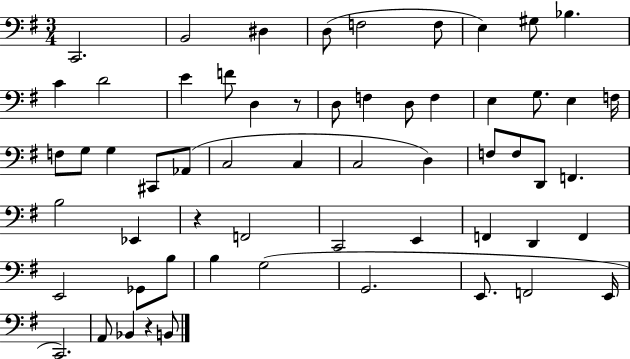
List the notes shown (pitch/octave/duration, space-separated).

C2/h. B2/h D#3/q D3/e F3/h F3/e E3/q G#3/e Bb3/q. C4/q D4/h E4/q F4/e D3/q R/e D3/e F3/q D3/e F3/q E3/q G3/e. E3/q F3/s F3/e G3/e G3/q C#2/e Ab2/e C3/h C3/q C3/h D3/q F3/e F3/e D2/e F2/q. B3/h Eb2/q R/q F2/h C2/h E2/q F2/q D2/q F2/q E2/h Gb2/e B3/e B3/q G3/h G2/h. E2/e. F2/h E2/s C2/h. A2/e Bb2/q R/q B2/e